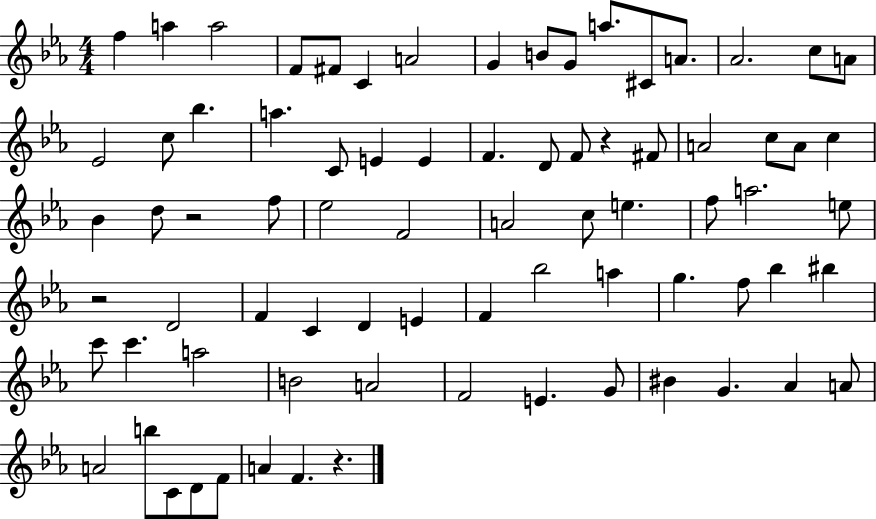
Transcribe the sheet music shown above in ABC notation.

X:1
T:
M:4/4
L:1/8
K:Eb
f2 =a2 =a4 | F ^F C2 =A4 | G2 =B G =a3/2 ^C =A3/2 | A6 c =A |
E4 c b3 | =a3 C =E2 =E2 | F3 D F z2 ^F | =A4 c =A c2 |
B2 d z4 f | e4 F4 | =A4 c =e3 | f =a6 =e |
z4 D4 | F2 C2 D2 =E2 | F2 b4 =a2 | g3 f b2 ^b2 |
c' c'3 =a4 | =B4 =A4 | F4 =E3 G | ^B2 G3 A2 =A |
=A4 =b C D F | =A2 F3 z3 |]